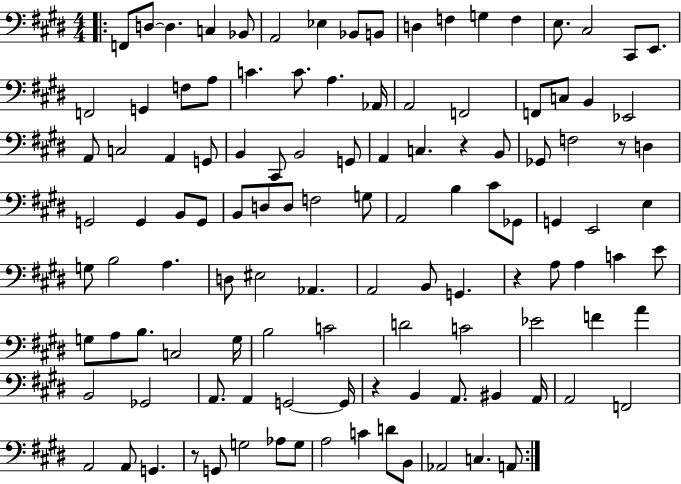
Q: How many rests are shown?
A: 5